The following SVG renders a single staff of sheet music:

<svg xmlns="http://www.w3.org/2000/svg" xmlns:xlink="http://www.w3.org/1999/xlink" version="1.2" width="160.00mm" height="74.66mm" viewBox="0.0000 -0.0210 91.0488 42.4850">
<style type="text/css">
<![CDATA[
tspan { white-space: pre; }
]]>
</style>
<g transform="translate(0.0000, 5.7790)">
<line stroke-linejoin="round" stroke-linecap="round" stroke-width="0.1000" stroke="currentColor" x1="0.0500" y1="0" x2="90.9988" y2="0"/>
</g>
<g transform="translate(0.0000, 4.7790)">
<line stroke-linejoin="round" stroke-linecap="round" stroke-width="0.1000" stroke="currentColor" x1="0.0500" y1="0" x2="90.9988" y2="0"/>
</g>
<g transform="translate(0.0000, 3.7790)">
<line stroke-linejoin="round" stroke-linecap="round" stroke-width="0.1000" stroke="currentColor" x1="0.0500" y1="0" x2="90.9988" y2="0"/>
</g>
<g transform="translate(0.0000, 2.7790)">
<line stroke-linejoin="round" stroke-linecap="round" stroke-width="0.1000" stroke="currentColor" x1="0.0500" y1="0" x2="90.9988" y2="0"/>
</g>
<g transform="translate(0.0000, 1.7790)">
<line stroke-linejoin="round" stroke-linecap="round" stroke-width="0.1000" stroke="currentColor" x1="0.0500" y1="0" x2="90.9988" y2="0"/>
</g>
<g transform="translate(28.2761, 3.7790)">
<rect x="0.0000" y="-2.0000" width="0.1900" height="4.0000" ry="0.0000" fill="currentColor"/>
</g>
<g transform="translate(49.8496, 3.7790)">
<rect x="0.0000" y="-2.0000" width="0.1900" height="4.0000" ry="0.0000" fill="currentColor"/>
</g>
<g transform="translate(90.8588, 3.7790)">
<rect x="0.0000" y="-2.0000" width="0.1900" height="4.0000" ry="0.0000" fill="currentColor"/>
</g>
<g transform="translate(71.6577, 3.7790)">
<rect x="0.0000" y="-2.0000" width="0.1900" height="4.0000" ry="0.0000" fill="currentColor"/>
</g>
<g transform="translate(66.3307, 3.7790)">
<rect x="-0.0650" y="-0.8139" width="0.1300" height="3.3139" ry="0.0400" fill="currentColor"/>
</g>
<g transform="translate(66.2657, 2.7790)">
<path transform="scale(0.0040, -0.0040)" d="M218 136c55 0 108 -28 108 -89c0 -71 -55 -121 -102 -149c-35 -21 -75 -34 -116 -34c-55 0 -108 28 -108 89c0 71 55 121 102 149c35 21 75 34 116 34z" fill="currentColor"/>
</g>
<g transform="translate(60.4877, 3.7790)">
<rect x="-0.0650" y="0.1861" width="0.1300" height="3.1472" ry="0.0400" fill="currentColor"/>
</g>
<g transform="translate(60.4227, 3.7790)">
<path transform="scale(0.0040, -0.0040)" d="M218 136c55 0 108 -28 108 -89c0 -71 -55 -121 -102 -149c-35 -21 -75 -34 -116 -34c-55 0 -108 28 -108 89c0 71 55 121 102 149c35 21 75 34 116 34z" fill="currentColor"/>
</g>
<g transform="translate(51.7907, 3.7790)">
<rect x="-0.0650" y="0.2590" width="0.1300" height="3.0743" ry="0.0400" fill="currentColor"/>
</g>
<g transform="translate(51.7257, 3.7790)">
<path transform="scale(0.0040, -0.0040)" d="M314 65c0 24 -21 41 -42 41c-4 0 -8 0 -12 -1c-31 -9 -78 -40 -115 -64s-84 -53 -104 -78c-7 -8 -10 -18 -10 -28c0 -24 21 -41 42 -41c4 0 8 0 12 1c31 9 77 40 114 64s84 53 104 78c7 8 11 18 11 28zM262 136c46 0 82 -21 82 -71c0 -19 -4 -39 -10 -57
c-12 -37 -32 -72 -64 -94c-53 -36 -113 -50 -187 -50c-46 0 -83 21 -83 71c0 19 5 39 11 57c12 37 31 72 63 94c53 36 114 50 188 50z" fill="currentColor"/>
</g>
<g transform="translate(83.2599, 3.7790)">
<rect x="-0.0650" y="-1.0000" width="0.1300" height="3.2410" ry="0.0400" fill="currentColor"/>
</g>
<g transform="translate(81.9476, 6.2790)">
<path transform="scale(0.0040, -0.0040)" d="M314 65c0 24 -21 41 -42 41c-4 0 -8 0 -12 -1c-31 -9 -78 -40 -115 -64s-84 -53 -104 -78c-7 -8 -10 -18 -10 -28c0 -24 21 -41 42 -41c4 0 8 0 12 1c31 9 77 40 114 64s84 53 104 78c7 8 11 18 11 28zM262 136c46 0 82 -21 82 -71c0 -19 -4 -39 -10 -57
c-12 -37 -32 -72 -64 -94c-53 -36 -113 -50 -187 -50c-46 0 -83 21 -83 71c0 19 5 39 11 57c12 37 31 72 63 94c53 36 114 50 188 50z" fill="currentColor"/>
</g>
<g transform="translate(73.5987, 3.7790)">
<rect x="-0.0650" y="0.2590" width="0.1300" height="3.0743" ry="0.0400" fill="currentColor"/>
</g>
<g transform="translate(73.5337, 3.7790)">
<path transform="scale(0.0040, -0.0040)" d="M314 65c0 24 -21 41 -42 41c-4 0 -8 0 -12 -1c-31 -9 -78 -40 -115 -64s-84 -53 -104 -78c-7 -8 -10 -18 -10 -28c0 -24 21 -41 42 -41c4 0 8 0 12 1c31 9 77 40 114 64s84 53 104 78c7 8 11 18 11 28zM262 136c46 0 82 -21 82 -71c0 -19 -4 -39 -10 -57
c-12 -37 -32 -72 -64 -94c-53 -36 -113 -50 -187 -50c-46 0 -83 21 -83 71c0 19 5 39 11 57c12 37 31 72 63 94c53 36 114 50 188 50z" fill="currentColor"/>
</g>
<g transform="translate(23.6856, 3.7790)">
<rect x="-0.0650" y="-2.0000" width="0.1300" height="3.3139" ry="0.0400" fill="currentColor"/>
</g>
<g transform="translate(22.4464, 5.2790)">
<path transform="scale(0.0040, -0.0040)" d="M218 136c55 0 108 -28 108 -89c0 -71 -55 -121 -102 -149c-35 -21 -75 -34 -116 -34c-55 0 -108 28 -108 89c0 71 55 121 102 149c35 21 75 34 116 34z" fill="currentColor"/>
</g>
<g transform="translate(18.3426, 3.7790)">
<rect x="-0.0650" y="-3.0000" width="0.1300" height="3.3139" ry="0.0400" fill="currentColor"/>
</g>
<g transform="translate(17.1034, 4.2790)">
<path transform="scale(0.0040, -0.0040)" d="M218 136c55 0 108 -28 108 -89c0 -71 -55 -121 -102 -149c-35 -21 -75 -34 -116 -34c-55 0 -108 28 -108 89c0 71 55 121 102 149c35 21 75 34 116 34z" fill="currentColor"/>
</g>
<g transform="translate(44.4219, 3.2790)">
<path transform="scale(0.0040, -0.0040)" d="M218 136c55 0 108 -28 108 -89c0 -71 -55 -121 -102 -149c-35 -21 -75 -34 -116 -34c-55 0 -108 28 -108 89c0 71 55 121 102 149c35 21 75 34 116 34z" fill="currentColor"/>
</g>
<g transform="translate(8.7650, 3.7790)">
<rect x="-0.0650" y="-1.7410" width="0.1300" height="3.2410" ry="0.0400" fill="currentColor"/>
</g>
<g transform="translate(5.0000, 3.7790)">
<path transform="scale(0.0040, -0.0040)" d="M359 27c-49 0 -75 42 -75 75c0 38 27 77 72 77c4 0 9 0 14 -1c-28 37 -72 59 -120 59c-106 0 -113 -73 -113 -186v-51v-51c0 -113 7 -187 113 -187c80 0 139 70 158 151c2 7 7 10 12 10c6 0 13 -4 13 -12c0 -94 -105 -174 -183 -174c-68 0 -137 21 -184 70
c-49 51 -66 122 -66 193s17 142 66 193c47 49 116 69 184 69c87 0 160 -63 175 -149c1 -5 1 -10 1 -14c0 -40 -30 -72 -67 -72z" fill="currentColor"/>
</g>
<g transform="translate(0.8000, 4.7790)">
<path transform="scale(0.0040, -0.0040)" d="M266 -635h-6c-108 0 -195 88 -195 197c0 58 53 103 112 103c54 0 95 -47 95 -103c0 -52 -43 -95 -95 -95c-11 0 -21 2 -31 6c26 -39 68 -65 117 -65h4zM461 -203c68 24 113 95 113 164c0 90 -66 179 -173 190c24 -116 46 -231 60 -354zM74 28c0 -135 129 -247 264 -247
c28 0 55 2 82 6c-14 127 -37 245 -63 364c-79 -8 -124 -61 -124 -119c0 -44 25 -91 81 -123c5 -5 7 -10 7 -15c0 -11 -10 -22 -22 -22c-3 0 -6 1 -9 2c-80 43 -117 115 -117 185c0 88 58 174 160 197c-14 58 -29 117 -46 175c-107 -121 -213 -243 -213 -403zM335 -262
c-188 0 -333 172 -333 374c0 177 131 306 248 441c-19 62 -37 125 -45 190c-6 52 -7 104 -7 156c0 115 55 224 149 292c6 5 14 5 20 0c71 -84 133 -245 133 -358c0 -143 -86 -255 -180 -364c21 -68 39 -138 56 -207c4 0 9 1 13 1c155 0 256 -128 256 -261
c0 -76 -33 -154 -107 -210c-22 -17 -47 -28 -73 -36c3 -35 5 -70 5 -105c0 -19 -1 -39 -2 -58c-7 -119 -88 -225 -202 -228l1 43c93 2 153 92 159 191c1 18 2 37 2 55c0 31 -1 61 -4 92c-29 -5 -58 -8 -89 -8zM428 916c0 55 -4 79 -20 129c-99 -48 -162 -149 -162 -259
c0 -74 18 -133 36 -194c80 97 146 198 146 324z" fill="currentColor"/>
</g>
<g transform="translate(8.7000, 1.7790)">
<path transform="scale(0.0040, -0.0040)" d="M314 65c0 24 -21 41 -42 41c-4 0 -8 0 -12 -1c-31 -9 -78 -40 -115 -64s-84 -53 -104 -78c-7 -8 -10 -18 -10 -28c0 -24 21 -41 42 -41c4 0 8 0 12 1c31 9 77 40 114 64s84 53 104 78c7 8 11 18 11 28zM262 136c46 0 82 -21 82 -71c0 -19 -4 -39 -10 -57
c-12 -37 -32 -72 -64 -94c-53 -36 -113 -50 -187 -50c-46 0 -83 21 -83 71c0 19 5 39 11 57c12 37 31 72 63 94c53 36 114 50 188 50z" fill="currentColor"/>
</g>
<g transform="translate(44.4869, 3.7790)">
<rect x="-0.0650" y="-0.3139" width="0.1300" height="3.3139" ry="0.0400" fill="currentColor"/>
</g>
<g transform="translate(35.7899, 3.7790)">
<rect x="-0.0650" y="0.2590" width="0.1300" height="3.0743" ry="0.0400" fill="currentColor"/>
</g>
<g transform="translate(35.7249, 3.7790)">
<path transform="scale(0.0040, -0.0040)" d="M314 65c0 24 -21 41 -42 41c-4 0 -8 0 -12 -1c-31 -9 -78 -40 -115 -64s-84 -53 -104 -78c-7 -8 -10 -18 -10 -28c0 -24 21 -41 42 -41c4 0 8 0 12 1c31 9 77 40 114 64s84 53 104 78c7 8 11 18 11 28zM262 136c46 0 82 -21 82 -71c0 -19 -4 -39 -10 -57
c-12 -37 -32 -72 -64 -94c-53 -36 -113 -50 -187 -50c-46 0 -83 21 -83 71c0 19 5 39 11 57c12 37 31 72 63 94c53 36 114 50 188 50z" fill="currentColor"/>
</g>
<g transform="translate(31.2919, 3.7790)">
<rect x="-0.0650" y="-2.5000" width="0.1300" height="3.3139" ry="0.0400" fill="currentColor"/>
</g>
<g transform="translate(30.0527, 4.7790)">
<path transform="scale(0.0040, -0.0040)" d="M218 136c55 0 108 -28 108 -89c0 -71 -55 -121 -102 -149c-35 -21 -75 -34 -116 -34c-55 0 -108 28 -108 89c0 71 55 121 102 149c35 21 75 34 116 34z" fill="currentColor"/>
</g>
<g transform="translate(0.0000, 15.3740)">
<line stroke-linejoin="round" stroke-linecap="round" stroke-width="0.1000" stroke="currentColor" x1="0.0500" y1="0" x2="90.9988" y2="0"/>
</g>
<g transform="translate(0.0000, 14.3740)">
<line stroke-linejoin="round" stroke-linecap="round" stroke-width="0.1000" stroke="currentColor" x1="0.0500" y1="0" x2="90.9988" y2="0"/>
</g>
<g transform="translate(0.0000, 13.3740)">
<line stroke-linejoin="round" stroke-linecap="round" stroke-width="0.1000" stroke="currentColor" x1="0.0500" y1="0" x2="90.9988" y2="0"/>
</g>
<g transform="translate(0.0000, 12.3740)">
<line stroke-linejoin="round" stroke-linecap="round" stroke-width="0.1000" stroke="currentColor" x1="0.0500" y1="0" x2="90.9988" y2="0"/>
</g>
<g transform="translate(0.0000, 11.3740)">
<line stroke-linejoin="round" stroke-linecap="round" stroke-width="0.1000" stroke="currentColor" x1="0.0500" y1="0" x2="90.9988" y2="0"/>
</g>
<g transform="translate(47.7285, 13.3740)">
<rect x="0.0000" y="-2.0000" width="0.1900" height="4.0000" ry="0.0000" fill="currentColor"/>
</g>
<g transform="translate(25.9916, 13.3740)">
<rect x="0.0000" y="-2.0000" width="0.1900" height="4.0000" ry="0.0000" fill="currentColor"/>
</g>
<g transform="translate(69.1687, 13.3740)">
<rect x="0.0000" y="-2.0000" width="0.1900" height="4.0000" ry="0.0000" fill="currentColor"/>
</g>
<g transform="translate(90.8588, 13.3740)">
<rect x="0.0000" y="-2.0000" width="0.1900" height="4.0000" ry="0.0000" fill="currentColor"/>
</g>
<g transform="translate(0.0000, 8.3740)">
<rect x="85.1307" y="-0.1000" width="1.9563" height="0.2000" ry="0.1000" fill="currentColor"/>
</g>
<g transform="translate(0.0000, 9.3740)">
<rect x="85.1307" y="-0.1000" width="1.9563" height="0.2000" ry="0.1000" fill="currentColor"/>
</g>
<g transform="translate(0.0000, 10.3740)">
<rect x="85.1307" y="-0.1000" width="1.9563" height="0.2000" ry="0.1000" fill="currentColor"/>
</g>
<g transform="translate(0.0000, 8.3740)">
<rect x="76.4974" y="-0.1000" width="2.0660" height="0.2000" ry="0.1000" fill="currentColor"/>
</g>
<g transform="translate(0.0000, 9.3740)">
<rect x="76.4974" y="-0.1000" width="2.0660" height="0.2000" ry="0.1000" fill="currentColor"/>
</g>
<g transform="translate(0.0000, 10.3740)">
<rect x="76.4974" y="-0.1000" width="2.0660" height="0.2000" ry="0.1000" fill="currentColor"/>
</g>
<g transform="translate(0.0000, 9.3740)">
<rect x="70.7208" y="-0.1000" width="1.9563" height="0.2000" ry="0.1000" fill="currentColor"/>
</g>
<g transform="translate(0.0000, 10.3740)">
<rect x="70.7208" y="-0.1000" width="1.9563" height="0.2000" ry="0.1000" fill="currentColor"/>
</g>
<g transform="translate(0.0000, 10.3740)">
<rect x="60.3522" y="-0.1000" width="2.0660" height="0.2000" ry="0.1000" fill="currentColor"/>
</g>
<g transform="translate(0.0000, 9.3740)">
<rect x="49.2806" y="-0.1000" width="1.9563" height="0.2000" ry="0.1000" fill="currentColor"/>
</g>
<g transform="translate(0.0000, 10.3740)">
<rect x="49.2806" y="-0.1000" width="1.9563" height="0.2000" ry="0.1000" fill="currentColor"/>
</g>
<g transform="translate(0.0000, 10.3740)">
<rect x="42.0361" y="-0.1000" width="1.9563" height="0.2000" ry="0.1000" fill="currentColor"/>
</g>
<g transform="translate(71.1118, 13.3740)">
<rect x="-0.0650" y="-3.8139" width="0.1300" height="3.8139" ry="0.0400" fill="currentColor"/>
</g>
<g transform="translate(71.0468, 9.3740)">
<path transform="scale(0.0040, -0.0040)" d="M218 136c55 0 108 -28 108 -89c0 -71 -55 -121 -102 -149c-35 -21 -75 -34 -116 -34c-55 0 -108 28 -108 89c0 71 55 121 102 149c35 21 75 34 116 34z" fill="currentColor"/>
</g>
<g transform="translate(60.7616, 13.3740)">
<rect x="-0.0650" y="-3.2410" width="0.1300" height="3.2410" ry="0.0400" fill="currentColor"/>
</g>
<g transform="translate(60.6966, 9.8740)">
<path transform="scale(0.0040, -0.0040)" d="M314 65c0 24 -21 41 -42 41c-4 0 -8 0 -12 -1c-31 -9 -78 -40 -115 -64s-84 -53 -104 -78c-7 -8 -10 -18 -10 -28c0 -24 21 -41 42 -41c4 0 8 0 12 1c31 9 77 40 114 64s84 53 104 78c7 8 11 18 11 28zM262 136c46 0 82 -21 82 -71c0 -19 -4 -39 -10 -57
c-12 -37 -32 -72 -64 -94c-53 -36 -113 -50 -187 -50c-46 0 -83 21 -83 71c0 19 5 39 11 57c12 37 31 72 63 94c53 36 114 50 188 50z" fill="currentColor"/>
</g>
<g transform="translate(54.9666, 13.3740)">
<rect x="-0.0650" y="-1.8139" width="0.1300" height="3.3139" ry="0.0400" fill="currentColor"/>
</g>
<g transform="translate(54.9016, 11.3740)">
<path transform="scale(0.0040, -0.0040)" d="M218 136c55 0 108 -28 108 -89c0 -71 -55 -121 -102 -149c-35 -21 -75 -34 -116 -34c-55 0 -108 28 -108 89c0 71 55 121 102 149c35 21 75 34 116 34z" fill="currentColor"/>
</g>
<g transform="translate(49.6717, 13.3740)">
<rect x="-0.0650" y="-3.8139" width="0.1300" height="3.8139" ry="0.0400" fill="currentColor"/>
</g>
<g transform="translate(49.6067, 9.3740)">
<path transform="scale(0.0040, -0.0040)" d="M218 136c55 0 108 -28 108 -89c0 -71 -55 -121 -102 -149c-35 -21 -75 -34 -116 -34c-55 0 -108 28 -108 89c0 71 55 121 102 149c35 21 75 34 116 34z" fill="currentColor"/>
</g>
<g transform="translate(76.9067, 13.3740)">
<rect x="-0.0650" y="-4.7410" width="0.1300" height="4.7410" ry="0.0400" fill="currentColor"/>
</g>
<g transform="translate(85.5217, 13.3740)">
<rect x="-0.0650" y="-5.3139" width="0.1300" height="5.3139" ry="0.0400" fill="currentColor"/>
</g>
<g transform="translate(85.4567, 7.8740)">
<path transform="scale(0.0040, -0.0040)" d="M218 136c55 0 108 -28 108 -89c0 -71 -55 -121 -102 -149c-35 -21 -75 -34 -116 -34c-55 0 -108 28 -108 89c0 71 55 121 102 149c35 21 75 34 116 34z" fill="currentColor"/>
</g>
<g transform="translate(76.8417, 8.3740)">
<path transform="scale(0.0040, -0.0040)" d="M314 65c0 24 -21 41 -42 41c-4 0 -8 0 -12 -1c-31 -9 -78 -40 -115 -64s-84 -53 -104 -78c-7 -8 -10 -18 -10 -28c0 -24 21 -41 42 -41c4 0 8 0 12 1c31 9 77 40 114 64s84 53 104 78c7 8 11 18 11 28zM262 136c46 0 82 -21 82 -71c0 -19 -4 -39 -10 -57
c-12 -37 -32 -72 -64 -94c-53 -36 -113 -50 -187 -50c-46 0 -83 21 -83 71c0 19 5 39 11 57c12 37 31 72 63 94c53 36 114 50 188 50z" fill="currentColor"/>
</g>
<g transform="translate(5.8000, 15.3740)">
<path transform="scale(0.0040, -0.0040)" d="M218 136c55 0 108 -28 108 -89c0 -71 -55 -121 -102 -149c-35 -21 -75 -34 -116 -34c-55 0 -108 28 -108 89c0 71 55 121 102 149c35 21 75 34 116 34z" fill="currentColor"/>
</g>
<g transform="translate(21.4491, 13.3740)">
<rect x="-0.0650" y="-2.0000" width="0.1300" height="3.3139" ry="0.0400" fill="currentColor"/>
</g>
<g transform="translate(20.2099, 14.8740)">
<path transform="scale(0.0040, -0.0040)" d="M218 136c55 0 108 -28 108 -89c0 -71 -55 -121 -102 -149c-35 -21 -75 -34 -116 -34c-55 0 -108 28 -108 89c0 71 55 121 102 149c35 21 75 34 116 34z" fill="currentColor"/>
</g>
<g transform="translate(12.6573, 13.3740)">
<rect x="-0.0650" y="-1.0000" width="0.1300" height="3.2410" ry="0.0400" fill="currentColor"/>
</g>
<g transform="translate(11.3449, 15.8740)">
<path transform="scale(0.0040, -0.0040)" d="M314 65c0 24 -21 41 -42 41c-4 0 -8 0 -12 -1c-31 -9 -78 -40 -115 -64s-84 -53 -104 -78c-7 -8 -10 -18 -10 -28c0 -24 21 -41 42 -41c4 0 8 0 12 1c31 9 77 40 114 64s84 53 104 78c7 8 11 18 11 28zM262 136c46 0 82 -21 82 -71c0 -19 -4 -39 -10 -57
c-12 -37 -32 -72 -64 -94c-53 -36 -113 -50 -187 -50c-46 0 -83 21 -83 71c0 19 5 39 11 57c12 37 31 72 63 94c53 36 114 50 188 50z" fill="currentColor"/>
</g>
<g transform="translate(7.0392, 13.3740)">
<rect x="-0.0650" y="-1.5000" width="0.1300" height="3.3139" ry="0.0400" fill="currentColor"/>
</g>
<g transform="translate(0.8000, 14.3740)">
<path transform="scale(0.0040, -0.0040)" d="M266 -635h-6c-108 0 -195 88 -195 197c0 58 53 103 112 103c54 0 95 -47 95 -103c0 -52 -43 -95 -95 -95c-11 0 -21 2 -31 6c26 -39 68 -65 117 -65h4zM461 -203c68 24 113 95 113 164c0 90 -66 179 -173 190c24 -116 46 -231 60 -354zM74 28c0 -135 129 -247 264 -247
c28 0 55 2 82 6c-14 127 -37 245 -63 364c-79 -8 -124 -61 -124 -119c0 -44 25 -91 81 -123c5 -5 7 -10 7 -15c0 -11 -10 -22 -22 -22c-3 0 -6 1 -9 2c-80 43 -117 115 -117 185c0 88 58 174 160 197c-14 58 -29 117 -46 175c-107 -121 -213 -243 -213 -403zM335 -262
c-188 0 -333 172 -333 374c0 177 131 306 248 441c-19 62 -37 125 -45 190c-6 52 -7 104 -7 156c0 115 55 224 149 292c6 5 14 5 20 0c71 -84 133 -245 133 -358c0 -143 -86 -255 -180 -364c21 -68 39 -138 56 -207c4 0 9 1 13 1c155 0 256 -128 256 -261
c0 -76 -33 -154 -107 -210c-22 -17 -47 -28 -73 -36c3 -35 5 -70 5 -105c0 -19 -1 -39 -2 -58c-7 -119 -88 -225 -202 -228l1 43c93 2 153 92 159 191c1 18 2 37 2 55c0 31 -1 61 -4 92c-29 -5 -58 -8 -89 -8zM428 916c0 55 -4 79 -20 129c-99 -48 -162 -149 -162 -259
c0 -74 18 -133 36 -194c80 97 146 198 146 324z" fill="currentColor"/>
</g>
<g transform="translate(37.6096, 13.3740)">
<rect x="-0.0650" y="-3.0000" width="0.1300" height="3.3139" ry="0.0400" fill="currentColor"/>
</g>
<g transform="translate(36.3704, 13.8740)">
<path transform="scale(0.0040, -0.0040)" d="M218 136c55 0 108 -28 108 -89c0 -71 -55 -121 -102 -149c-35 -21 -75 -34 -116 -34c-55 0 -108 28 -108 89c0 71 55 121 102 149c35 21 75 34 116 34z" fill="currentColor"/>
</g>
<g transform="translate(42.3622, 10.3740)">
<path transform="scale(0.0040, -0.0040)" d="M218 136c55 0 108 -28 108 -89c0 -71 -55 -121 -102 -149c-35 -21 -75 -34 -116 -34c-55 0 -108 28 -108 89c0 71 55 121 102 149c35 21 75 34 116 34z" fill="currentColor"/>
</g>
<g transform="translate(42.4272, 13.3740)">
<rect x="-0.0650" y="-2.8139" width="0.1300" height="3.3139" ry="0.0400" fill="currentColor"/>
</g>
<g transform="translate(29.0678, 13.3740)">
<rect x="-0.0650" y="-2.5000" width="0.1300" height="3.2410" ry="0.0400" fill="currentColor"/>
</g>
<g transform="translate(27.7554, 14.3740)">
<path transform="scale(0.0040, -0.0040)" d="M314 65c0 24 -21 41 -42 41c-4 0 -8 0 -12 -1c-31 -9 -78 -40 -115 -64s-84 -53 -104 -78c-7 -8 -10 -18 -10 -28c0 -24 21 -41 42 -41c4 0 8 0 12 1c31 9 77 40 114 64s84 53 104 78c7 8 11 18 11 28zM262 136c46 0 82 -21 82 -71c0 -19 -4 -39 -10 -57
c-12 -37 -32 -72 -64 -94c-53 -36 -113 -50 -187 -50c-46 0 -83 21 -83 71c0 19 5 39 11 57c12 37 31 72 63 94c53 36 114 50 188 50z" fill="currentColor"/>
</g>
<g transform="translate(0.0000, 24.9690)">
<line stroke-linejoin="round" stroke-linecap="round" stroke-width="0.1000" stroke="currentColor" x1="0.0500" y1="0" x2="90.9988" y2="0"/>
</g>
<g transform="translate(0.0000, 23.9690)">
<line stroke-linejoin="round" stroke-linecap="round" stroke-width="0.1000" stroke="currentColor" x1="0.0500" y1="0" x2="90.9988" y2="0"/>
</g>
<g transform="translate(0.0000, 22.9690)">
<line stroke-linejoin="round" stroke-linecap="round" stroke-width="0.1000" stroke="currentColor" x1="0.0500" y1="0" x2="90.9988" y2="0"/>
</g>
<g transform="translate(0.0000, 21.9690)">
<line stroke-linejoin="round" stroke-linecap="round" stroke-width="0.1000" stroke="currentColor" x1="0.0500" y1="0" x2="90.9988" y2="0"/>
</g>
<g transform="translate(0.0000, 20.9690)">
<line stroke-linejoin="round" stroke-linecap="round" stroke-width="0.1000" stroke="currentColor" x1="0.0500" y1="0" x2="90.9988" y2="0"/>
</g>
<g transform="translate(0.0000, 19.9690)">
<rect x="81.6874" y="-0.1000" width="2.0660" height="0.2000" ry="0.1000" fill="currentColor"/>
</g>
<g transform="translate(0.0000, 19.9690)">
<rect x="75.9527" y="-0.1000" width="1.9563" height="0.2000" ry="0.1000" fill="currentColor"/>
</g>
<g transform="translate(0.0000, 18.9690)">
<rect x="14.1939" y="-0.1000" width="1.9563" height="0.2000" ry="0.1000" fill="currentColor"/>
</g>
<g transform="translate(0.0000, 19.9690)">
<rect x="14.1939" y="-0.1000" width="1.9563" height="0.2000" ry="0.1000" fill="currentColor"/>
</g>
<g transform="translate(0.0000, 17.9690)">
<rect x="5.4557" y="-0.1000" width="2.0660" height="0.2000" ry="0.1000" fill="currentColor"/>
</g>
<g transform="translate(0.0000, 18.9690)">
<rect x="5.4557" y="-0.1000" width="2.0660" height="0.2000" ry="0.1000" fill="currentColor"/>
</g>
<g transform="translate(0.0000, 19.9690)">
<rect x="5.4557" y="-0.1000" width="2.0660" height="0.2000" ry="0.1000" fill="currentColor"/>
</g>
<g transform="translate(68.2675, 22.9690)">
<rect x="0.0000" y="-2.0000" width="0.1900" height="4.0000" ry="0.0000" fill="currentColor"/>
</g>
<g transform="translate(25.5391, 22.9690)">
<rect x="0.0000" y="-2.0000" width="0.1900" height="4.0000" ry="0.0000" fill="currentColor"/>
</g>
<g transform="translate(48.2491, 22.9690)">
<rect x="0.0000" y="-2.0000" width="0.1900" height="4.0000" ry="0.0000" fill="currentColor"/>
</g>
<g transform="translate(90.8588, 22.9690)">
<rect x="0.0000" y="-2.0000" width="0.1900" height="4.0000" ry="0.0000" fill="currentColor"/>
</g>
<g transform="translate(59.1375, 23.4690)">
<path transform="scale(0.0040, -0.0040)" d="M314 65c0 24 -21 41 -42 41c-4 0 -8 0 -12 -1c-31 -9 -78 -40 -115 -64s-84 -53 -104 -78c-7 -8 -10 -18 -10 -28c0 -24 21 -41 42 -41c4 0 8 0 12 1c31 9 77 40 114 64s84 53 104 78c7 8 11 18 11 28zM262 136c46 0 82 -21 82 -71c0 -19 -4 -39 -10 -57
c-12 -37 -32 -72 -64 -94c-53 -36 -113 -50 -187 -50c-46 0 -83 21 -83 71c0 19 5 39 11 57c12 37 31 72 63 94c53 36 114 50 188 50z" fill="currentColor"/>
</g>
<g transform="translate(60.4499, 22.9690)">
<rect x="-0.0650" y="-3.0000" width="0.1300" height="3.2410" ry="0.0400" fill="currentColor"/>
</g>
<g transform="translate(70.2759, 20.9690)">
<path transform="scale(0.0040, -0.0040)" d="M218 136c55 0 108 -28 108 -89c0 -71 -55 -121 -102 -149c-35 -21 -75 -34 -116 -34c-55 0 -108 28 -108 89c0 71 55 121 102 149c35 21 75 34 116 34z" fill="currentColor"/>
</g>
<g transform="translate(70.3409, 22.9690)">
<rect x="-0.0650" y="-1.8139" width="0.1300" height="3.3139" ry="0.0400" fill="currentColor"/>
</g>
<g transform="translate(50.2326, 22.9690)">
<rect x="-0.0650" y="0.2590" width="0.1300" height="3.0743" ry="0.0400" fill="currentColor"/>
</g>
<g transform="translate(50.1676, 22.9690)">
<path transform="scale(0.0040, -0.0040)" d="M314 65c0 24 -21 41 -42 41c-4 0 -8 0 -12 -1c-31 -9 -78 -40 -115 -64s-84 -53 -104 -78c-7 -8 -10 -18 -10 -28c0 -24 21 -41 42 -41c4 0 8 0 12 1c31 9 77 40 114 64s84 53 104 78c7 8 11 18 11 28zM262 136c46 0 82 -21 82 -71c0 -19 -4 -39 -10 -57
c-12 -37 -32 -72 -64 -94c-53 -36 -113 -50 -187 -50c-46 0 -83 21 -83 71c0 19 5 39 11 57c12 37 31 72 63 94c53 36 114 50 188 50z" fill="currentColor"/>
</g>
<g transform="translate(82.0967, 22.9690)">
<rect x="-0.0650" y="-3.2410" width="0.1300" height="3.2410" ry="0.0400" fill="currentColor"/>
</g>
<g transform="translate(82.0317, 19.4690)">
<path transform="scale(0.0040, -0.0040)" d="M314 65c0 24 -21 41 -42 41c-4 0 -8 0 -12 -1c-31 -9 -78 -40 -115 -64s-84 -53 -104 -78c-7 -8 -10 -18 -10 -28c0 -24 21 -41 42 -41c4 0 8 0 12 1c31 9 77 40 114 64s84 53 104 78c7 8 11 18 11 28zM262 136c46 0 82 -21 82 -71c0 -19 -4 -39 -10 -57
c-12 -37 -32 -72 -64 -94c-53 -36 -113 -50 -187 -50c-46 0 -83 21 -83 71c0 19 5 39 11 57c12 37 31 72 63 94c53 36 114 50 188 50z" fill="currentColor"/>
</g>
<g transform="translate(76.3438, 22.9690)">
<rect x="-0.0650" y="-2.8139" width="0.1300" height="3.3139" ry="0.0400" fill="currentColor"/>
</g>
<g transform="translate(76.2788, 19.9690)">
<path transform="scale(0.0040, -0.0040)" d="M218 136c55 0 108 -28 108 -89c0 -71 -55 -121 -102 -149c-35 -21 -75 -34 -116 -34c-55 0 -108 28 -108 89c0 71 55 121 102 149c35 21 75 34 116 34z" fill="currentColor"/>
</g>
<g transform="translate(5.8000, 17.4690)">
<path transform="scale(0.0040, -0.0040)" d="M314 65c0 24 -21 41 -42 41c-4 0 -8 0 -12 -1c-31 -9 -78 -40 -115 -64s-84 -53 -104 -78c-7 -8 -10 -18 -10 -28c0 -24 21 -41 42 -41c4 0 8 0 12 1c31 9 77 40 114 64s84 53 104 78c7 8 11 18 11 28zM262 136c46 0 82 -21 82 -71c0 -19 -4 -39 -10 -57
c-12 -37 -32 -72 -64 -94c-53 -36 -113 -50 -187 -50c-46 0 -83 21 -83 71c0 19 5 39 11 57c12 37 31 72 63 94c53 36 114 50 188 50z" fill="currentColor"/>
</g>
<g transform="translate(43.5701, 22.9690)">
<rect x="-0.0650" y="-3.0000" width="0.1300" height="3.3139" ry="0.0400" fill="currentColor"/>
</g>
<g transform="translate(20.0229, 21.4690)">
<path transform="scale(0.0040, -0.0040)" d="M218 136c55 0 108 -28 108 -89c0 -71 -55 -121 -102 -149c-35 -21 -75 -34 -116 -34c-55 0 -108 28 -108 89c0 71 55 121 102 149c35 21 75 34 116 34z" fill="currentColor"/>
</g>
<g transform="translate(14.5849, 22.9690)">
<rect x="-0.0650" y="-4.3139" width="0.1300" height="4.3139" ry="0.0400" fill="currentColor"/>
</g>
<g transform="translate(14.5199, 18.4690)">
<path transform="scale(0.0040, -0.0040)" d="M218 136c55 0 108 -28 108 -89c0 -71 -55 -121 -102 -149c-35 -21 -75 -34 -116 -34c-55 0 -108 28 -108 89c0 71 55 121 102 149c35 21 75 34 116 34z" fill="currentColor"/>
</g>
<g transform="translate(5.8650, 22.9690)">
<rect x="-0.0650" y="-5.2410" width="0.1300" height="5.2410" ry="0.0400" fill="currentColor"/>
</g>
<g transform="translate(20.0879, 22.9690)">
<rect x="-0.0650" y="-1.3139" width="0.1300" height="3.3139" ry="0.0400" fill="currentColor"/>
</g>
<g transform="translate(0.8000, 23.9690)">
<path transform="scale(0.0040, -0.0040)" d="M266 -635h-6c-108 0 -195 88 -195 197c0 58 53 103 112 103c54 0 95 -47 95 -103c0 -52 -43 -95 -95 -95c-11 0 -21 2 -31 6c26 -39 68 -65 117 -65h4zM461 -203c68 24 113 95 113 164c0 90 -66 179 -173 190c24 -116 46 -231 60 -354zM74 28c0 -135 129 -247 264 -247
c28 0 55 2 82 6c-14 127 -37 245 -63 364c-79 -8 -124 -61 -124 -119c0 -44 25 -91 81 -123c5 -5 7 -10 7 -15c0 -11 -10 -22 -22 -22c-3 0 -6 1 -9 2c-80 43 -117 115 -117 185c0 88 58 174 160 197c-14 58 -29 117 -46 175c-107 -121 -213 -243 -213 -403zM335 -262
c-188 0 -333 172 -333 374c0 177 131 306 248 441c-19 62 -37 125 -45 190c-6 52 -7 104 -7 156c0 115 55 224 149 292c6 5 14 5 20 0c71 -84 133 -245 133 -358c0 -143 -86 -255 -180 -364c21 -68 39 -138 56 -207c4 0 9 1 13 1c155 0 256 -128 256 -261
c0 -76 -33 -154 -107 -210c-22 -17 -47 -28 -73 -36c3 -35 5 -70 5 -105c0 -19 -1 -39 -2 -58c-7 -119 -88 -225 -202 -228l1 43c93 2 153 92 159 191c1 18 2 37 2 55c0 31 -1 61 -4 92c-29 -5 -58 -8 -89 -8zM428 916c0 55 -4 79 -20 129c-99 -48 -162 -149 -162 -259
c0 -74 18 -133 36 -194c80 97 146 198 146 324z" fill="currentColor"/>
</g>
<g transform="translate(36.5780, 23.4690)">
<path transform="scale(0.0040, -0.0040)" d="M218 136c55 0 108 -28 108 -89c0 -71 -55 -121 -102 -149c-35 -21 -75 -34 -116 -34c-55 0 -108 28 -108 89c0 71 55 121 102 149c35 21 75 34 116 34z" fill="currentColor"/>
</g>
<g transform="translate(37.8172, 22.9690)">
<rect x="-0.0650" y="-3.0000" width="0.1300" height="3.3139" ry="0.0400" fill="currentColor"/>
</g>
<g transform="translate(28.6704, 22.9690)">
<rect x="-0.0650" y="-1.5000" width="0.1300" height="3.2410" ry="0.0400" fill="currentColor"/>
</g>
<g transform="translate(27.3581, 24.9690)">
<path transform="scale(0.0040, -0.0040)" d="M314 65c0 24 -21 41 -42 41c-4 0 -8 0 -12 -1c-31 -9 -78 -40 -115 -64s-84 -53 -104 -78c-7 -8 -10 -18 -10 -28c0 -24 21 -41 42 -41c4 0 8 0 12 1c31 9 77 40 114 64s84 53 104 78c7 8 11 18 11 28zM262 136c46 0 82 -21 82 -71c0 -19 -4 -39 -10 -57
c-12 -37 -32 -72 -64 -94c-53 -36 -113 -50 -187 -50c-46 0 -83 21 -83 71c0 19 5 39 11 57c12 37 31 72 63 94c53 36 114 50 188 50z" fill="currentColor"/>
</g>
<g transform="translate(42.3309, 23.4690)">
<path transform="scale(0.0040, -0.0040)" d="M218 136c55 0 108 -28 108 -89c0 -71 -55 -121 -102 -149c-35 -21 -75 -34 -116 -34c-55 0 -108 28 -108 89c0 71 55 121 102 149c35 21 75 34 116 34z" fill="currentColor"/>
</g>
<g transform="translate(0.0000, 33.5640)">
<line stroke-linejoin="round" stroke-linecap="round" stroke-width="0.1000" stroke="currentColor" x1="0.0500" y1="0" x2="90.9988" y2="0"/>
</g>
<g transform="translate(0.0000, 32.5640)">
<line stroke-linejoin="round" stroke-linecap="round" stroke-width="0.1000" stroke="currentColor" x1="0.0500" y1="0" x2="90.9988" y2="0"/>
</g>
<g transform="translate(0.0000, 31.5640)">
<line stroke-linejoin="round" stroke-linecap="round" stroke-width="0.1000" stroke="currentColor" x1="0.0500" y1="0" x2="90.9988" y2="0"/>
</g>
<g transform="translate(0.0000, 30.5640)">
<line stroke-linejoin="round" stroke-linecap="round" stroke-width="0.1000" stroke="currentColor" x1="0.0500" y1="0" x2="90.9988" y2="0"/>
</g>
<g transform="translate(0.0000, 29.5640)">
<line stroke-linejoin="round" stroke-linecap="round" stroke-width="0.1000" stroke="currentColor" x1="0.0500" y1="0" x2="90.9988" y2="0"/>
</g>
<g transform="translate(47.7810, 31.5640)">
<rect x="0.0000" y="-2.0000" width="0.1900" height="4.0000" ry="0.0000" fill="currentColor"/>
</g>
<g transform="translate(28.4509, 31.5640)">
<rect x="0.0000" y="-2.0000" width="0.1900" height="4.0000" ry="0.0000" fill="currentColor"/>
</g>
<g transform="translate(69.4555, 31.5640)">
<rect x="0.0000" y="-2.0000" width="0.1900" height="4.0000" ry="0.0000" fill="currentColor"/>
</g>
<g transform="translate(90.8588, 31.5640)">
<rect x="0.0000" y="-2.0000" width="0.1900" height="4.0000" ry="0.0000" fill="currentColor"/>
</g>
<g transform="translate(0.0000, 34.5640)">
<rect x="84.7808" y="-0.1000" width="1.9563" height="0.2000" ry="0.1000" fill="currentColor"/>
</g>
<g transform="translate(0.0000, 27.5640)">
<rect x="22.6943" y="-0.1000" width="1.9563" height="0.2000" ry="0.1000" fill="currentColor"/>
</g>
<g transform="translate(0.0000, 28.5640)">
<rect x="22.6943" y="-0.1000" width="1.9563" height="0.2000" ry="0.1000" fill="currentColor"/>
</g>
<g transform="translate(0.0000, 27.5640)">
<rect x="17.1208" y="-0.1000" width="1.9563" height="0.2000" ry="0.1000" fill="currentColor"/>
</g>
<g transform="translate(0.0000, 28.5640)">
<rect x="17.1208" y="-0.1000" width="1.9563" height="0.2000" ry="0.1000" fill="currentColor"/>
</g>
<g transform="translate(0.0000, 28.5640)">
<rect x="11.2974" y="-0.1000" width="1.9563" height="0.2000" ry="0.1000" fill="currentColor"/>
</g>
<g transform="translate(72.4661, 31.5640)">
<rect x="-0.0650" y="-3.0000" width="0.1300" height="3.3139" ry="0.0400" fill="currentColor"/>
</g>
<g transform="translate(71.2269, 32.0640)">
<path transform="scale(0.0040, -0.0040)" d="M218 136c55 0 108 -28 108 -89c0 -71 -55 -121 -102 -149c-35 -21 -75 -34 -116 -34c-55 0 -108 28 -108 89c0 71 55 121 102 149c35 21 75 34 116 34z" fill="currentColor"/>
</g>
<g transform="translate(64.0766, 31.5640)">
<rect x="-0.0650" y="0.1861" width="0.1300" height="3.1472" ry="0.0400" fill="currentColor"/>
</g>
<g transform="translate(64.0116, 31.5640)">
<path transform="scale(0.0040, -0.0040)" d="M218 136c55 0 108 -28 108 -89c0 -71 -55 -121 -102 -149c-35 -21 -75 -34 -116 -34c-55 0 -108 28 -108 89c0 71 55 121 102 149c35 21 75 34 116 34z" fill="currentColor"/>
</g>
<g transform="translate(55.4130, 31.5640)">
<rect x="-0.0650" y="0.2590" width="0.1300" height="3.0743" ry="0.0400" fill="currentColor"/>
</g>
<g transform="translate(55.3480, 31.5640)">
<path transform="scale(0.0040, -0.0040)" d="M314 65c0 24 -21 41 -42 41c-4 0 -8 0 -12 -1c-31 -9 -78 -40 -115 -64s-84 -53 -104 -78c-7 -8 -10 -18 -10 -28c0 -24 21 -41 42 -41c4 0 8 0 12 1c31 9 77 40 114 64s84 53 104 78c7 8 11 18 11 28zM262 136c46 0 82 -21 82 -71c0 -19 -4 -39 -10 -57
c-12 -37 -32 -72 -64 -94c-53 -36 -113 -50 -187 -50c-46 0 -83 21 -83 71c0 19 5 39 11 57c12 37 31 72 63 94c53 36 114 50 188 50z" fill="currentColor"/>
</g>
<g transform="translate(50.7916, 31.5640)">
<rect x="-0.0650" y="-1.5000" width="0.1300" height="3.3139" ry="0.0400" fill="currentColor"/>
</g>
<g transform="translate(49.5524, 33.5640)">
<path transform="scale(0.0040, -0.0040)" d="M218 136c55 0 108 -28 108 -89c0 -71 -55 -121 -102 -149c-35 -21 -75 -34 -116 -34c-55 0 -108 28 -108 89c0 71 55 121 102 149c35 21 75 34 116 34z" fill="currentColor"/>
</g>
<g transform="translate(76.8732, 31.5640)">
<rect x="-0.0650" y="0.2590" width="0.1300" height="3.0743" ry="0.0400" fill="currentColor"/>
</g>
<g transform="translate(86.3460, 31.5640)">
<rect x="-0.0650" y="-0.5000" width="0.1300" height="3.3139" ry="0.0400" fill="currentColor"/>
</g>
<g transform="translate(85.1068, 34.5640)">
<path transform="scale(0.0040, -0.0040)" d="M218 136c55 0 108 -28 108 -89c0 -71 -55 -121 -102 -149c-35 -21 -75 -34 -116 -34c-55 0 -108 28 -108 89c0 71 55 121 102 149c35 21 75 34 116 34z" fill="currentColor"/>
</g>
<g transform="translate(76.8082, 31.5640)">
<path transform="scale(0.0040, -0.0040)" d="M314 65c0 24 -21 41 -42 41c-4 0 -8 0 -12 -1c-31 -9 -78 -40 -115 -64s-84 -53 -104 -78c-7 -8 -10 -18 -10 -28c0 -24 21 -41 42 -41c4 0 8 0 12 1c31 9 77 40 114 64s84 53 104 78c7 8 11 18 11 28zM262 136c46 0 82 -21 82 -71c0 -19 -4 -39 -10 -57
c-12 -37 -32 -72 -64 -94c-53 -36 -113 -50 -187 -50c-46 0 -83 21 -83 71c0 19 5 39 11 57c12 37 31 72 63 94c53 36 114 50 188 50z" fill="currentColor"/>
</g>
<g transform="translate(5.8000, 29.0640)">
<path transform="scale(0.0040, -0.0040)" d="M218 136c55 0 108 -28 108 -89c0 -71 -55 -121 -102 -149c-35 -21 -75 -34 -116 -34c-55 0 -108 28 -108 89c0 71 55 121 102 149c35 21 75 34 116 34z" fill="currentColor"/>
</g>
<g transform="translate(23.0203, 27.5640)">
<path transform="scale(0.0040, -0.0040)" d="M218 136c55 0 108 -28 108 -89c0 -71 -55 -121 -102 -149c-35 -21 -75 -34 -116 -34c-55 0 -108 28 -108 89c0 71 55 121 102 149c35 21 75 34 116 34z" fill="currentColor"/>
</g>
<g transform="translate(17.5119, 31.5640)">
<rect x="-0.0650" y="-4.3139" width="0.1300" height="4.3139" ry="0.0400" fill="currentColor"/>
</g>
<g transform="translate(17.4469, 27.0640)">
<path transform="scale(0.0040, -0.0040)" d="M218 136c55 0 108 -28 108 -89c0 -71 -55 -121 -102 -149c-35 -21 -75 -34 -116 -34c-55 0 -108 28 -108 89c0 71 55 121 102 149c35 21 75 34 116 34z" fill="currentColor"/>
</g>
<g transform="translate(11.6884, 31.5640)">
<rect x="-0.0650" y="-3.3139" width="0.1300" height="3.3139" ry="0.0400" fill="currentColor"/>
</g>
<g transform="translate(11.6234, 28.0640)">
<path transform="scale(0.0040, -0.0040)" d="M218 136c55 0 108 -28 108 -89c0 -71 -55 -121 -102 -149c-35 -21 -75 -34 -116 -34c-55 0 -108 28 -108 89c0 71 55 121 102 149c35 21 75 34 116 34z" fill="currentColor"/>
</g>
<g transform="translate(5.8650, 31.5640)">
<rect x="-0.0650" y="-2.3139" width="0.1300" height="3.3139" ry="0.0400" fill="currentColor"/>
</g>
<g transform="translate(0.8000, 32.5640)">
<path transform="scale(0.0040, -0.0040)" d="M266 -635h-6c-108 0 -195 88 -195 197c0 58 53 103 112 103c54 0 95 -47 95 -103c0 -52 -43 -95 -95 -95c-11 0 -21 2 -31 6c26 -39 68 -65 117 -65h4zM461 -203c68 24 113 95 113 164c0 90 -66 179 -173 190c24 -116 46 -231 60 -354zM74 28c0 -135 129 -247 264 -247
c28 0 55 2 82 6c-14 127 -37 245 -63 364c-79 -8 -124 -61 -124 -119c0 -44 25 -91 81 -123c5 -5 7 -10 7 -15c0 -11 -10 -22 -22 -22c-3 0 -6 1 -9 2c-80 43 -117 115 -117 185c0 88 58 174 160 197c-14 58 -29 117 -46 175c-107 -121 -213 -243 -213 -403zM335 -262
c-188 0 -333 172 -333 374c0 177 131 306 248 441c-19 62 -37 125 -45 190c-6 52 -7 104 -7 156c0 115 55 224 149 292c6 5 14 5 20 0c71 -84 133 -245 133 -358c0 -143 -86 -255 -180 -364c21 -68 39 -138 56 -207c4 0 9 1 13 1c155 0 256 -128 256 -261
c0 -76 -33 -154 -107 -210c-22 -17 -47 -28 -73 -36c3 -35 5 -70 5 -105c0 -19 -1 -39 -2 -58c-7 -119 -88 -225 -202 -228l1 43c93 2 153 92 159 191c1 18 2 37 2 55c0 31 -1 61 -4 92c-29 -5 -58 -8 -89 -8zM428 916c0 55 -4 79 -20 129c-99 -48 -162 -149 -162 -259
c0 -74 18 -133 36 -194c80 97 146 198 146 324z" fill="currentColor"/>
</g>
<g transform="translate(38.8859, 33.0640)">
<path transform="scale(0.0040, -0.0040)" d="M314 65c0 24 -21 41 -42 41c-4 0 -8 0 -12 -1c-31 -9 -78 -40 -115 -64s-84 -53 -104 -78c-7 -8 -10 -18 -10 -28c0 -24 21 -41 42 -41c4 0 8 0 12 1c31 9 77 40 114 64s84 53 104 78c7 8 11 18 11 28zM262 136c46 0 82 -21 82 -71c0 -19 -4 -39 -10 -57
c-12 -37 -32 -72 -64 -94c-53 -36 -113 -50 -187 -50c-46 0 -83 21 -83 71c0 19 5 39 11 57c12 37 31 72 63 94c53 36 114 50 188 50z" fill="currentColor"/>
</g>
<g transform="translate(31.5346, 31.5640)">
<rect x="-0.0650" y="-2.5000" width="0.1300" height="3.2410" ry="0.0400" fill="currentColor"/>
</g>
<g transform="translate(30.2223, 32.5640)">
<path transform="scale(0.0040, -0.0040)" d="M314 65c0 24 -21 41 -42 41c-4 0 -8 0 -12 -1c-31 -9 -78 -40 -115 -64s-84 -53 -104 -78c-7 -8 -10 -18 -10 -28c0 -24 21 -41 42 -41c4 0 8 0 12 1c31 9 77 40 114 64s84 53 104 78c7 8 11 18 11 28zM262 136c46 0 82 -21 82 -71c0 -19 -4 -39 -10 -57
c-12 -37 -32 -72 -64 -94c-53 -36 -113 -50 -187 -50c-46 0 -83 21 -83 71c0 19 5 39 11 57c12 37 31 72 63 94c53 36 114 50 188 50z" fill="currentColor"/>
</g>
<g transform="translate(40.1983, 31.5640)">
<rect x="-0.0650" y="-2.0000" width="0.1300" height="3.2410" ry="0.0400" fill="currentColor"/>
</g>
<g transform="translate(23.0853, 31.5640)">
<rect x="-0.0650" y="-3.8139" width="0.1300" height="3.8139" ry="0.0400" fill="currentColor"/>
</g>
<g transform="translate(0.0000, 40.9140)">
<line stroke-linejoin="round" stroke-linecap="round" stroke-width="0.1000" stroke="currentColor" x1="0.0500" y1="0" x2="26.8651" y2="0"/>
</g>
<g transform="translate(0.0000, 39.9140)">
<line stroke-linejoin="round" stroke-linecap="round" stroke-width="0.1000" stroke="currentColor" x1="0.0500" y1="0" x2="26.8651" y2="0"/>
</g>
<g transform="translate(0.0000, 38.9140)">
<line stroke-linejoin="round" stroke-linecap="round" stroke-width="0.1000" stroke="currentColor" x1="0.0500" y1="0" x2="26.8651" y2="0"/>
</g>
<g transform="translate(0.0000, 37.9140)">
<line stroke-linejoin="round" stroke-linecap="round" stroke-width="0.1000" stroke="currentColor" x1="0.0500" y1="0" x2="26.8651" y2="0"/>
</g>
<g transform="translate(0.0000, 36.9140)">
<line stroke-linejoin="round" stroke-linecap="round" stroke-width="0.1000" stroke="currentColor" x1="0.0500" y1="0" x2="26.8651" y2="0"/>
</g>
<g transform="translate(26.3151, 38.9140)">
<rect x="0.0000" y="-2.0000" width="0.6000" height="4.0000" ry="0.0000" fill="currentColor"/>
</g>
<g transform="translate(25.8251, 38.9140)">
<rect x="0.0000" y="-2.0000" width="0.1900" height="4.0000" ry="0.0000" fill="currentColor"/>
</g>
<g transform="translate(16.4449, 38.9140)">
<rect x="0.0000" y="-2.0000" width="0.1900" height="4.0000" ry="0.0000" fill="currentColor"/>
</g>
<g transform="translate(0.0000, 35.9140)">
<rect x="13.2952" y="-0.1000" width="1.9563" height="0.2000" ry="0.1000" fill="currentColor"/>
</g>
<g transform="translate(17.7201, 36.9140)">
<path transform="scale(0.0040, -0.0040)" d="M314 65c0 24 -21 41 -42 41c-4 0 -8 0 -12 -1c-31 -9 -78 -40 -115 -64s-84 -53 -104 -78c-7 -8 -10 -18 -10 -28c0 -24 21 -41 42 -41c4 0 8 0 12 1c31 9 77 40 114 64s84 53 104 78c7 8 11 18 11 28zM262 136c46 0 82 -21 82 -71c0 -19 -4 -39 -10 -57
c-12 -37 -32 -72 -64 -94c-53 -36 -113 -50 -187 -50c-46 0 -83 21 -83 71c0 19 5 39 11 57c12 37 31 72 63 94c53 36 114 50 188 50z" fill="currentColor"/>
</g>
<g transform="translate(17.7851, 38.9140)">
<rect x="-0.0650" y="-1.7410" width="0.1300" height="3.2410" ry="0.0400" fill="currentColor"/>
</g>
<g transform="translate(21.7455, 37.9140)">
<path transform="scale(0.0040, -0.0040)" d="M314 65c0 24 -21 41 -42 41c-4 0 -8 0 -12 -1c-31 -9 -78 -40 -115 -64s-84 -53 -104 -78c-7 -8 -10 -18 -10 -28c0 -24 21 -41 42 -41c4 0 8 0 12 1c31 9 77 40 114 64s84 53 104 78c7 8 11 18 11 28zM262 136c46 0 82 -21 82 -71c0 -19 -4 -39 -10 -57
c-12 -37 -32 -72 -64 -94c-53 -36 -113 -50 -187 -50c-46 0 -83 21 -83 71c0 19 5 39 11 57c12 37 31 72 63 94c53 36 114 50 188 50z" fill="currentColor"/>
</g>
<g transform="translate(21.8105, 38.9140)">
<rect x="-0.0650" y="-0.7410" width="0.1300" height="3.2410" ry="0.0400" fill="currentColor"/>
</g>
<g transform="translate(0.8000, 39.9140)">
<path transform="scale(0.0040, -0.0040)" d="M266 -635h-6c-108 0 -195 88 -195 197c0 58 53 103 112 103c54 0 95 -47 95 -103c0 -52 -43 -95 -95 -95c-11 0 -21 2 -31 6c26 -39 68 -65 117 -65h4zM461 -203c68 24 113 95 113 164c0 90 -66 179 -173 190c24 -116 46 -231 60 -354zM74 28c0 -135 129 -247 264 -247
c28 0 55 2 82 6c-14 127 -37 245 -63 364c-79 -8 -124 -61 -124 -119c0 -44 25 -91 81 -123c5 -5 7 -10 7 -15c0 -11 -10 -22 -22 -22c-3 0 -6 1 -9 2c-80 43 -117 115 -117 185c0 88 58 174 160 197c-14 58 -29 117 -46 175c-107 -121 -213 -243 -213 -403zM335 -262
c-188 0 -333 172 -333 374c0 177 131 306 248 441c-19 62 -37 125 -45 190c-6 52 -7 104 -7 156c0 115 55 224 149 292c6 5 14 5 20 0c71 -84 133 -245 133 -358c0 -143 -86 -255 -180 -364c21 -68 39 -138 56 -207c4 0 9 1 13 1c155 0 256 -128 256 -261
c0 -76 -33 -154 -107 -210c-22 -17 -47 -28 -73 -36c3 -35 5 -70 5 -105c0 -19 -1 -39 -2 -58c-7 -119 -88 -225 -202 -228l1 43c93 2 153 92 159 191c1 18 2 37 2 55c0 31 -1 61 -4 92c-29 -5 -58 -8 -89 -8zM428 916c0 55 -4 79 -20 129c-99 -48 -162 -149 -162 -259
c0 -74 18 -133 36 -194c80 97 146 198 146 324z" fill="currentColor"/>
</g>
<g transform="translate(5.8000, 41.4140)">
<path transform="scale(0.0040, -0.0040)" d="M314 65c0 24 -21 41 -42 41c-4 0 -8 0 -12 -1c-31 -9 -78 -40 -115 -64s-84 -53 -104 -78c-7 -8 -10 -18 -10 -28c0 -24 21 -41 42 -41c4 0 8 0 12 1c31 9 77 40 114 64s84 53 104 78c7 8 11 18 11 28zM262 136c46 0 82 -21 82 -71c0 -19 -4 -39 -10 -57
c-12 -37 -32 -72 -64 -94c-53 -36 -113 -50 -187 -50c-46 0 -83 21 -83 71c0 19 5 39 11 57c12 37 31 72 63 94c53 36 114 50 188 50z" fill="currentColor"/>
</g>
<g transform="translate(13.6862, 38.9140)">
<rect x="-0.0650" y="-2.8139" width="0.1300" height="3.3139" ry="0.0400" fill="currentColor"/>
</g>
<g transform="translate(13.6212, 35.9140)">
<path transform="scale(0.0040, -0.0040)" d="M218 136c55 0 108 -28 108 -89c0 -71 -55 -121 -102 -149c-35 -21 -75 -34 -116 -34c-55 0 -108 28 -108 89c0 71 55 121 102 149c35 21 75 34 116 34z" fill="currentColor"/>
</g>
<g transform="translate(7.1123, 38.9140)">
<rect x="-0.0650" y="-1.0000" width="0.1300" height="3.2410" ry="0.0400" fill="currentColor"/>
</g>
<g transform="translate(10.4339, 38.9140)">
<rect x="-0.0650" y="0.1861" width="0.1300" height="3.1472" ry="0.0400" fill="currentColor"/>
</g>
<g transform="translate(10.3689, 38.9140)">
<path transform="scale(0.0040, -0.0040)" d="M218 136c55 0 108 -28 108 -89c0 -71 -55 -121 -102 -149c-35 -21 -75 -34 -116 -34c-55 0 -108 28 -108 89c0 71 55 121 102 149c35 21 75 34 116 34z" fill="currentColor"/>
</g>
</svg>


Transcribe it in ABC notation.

X:1
T:
M:C
L:1/8
K:C
f4 A2 F2 | G2 B4 c2 | B4 B2 d2 | B4 D4 |
E2 D4 F2 | G4 A2 a2 | c'2 f2 b4 | c'2 e'4 f'2 |
f'4 d'2 e2 | E4 A2 A2 | B4 A4 | f2 a2 b4 |
g2 b2 d'2 c'2 | G4 F4 | E2 B4 B2 | A2 B4 C2 |
D4 B2 a2 | f4 d4 |]